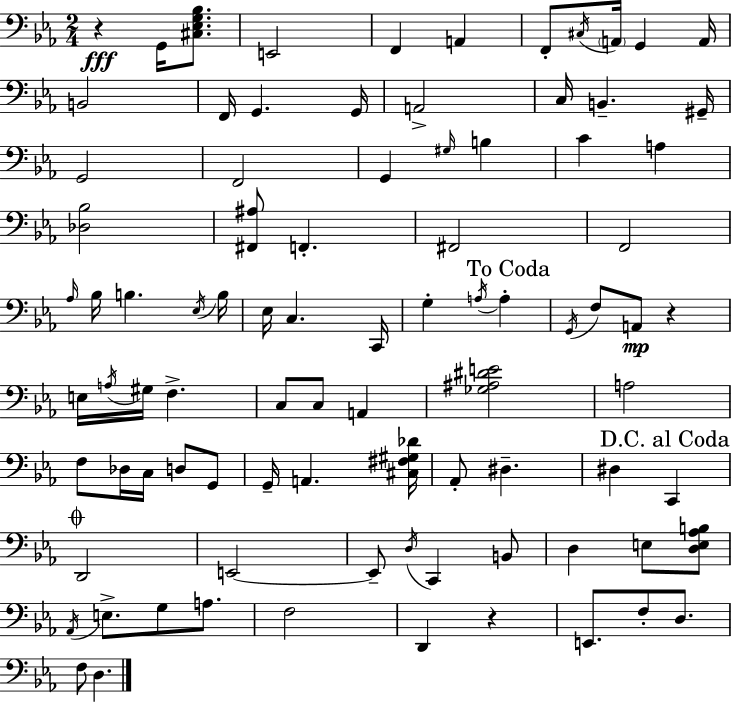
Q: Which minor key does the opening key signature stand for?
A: C minor